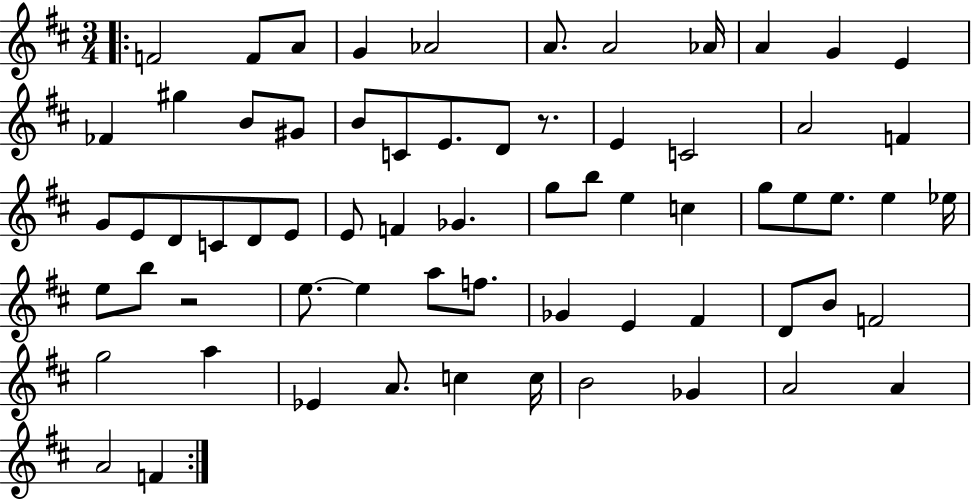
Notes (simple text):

F4/h F4/e A4/e G4/q Ab4/h A4/e. A4/h Ab4/s A4/q G4/q E4/q Fb4/q G#5/q B4/e G#4/e B4/e C4/e E4/e. D4/e R/e. E4/q C4/h A4/h F4/q G4/e E4/e D4/e C4/e D4/e E4/e E4/e F4/q Gb4/q. G5/e B5/e E5/q C5/q G5/e E5/e E5/e. E5/q Eb5/s E5/e B5/e R/h E5/e. E5/q A5/e F5/e. Gb4/q E4/q F#4/q D4/e B4/e F4/h G5/h A5/q Eb4/q A4/e. C5/q C5/s B4/h Gb4/q A4/h A4/q A4/h F4/q